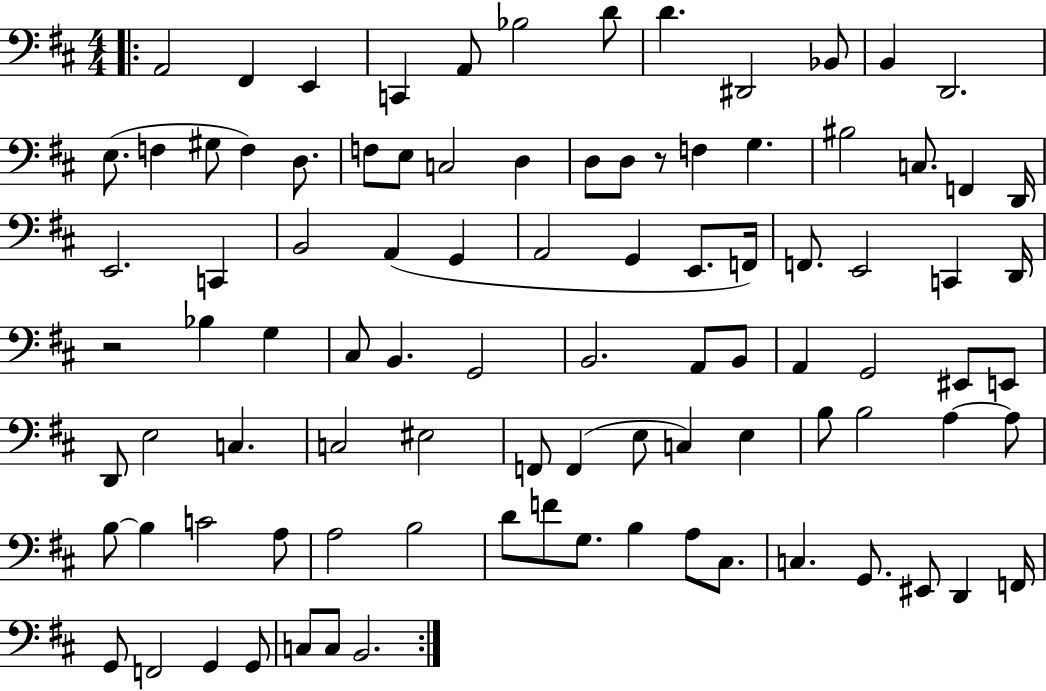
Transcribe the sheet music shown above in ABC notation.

X:1
T:
M:4/4
L:1/8
K:D clef=bass
|: A,,4 F,,2 E,,2 | =C,,2 A,, _B,4 D | D3 ^D,,4 _B,, | B,,2 D,,6 |
(E,3/2 =F,2 ^G, =F,2) D,3/2 | =F, E, =C,4 D,2 | D, D, z =F,2 G,3 | ^B,4 =C,3/2 =F,,2 D,,/2 |
E,,6 =C,,2 | B,,4 (A,,2 G,,2 | A,,4 G,,2 E,,3/2 =F,,/2) | =F,,3/2 E,,4 =C,,2 D,,/2 |
z4 _B,2 G,2 | C, B,,3 G,,4 | B,,6 A,, B,, | A,,2 G,,4 ^E,, =E,, |
D,, E,4 =C,3 | =C,4 ^E,4 | =F,, (=F,,2 E, =C,2) E,2 | B, B,4 A,2- A, |
B,- B,2 =C4 A, | A,4 B,4 | D =F G,3/2 B,2 A, C,3/2 | =C,3 G,,3/2 ^E,, D,,2 =F,,/2 |
G,, =F,,4 G,,2 G,, | =C, =C, B,,6 :|